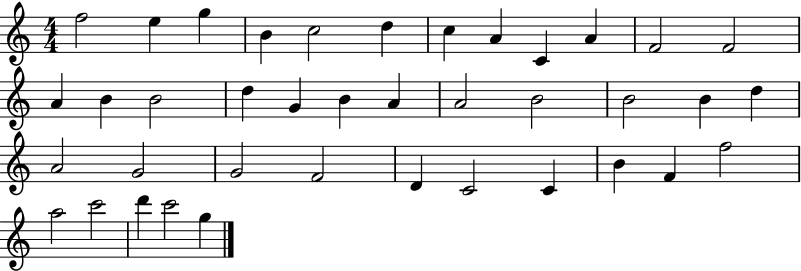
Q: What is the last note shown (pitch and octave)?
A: G5